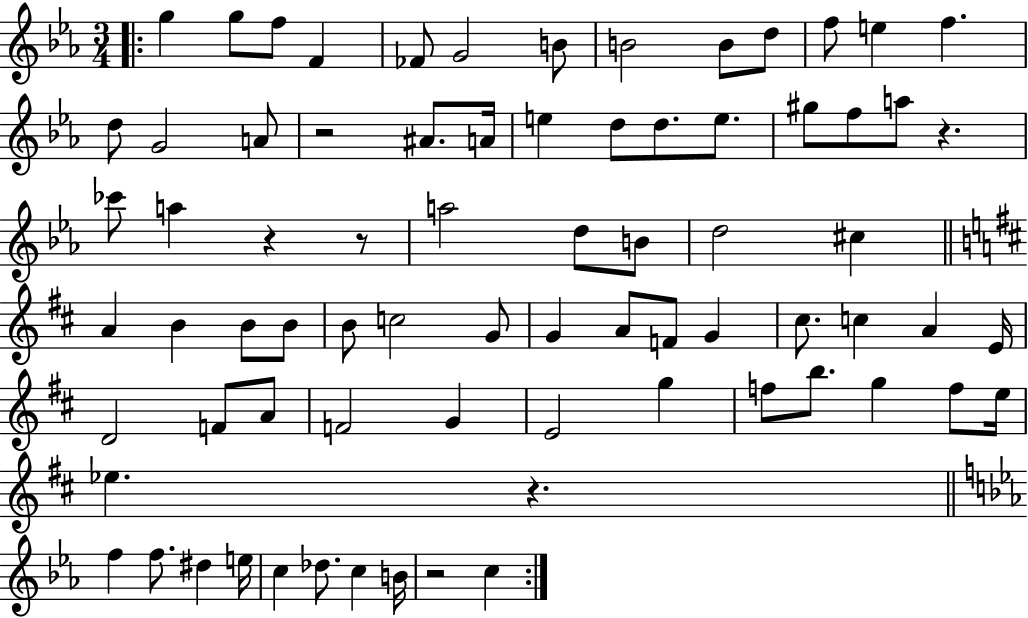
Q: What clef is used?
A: treble